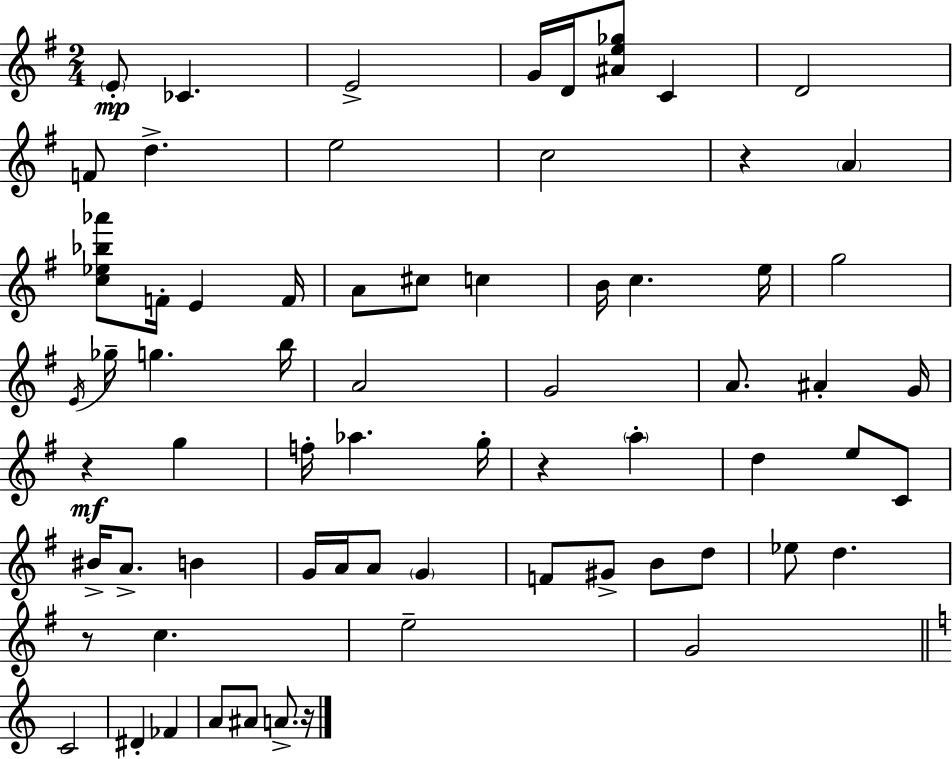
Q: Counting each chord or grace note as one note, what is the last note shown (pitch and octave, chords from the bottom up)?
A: A4